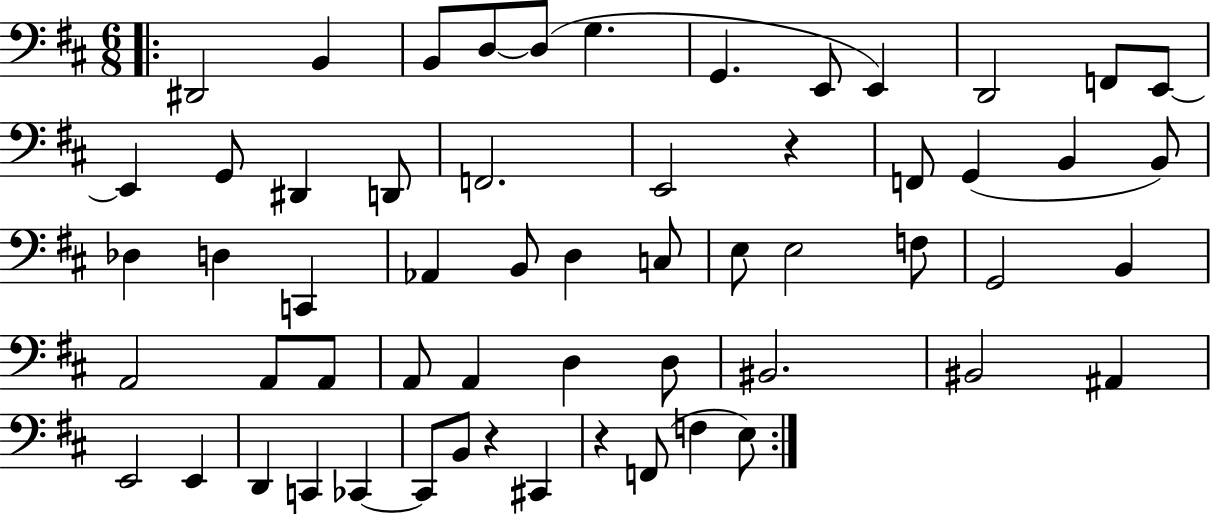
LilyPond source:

{
  \clef bass
  \numericTimeSignature
  \time 6/8
  \key d \major
  \repeat volta 2 { \bar ".|:" dis,2 b,4 | b,8 d8~ d8( g4. | g,4. e,8 e,4) | d,2 f,8 e,8~ | \break e,4 g,8 dis,4 d,8 | f,2. | e,2 r4 | f,8 g,4( b,4 b,8) | \break des4 d4 c,4 | aes,4 b,8 d4 c8 | e8 e2 f8 | g,2 b,4 | \break a,2 a,8 a,8 | a,8 a,4 d4 d8 | bis,2. | bis,2 ais,4 | \break e,2 e,4 | d,4 c,4 ces,4~ | ces,8 b,8 r4 cis,4 | r4 f,8( f4 e8) | \break }
}